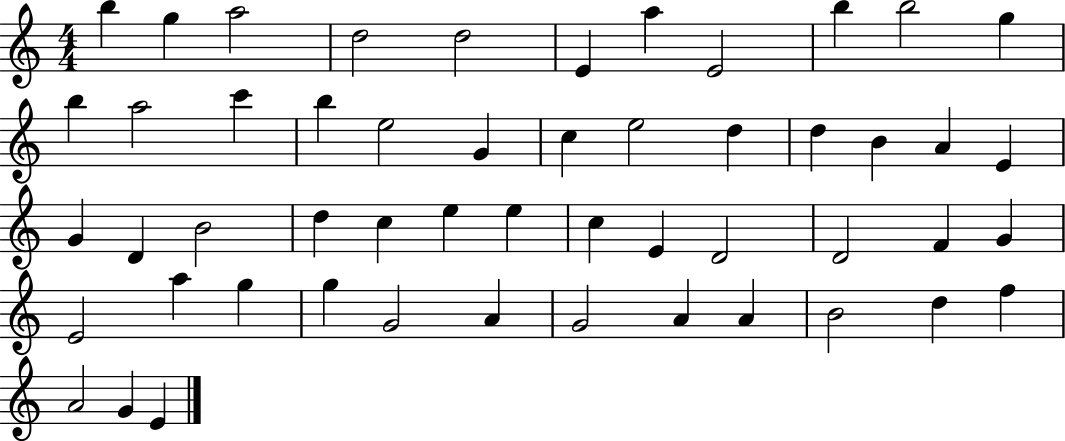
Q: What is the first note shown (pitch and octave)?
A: B5